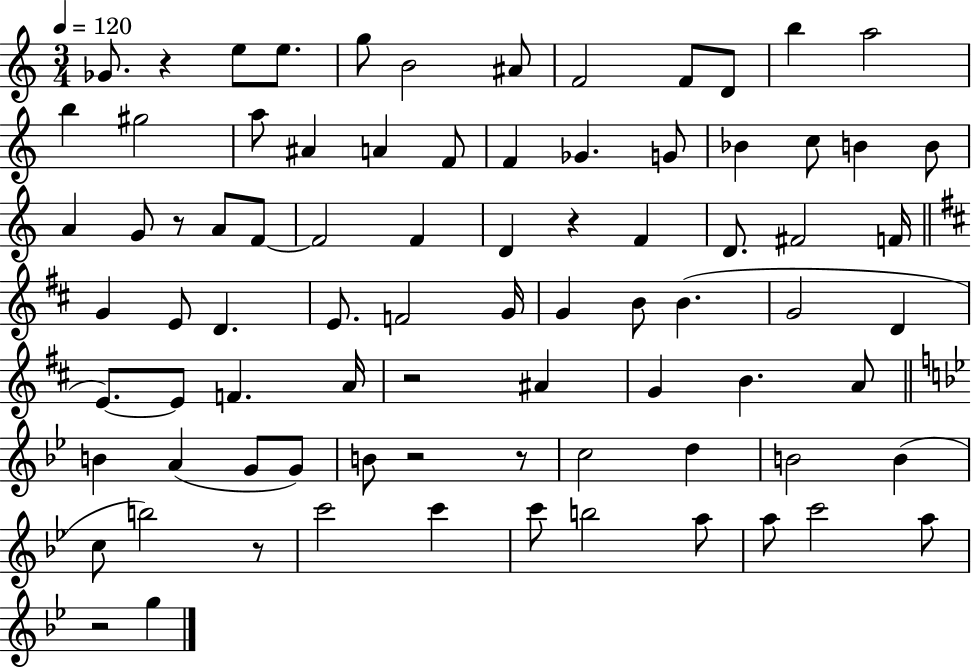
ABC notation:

X:1
T:
M:3/4
L:1/8
Q:1/4=120
K:C
_G3/2 z2 e e3/2 | g B4 ^A | F4 F D | b2 a4 |
b2 ^g4 | a ^A2 =A2 F | F2 _G3 =G | _B2 c =B2 =B |
A2 G z A F- | F4 F2 | D2 z2 F2 | D3/2 ^F4 =F/2 ||
K:D
G2 E D3 | E3/2 =F4 G/2 | G2 B (B3 | G4 D2 |
E3/2-) E =F3 A/2 | z4 ^A2 | G2 B3 A ||
K:Gm
=B2 (A2 G G) | =B z4 z | c4 d2 | =B4 (=B2 |
c =b4) z | c'4 c'2 | c' =b4 a | a c'4 a |
z4 g2 |]